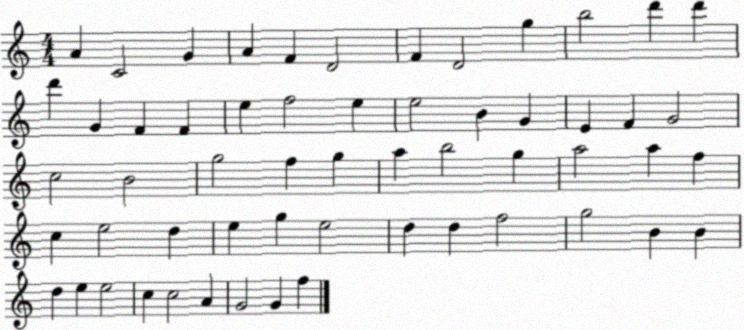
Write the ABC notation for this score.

X:1
T:
M:4/4
L:1/8
K:C
A2 C4 G2 | A2 F2 D4 | F2 D4 g2 | b4 d'2 d'2 |
d'2 G2 F2 F2 | e2 f4 e2 | e4 B2 G2 | E2 F2 G4 |
c4 B4 | g4 f2 g2 | a2 b4 g2 | a4 a2 f2 |
c2 e4 d2 | e2 g2 e4 | d2 d2 f4 | g4 B2 B2 |
d2 e2 e4 | c2 c4 A2 | G4 G2 f2 |]